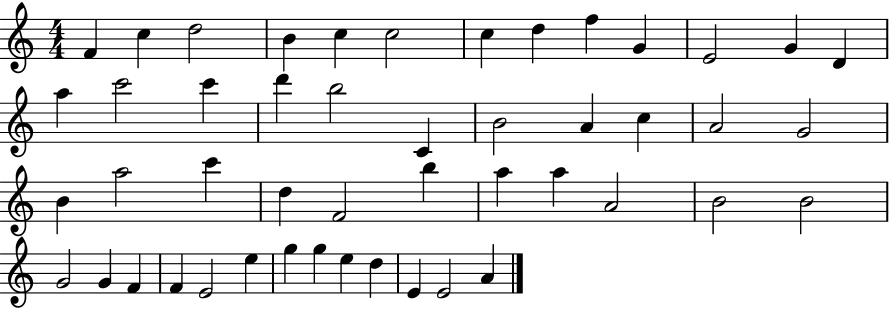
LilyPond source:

{
  \clef treble
  \numericTimeSignature
  \time 4/4
  \key c \major
  f'4 c''4 d''2 | b'4 c''4 c''2 | c''4 d''4 f''4 g'4 | e'2 g'4 d'4 | \break a''4 c'''2 c'''4 | d'''4 b''2 c'4 | b'2 a'4 c''4 | a'2 g'2 | \break b'4 a''2 c'''4 | d''4 f'2 b''4 | a''4 a''4 a'2 | b'2 b'2 | \break g'2 g'4 f'4 | f'4 e'2 e''4 | g''4 g''4 e''4 d''4 | e'4 e'2 a'4 | \break \bar "|."
}